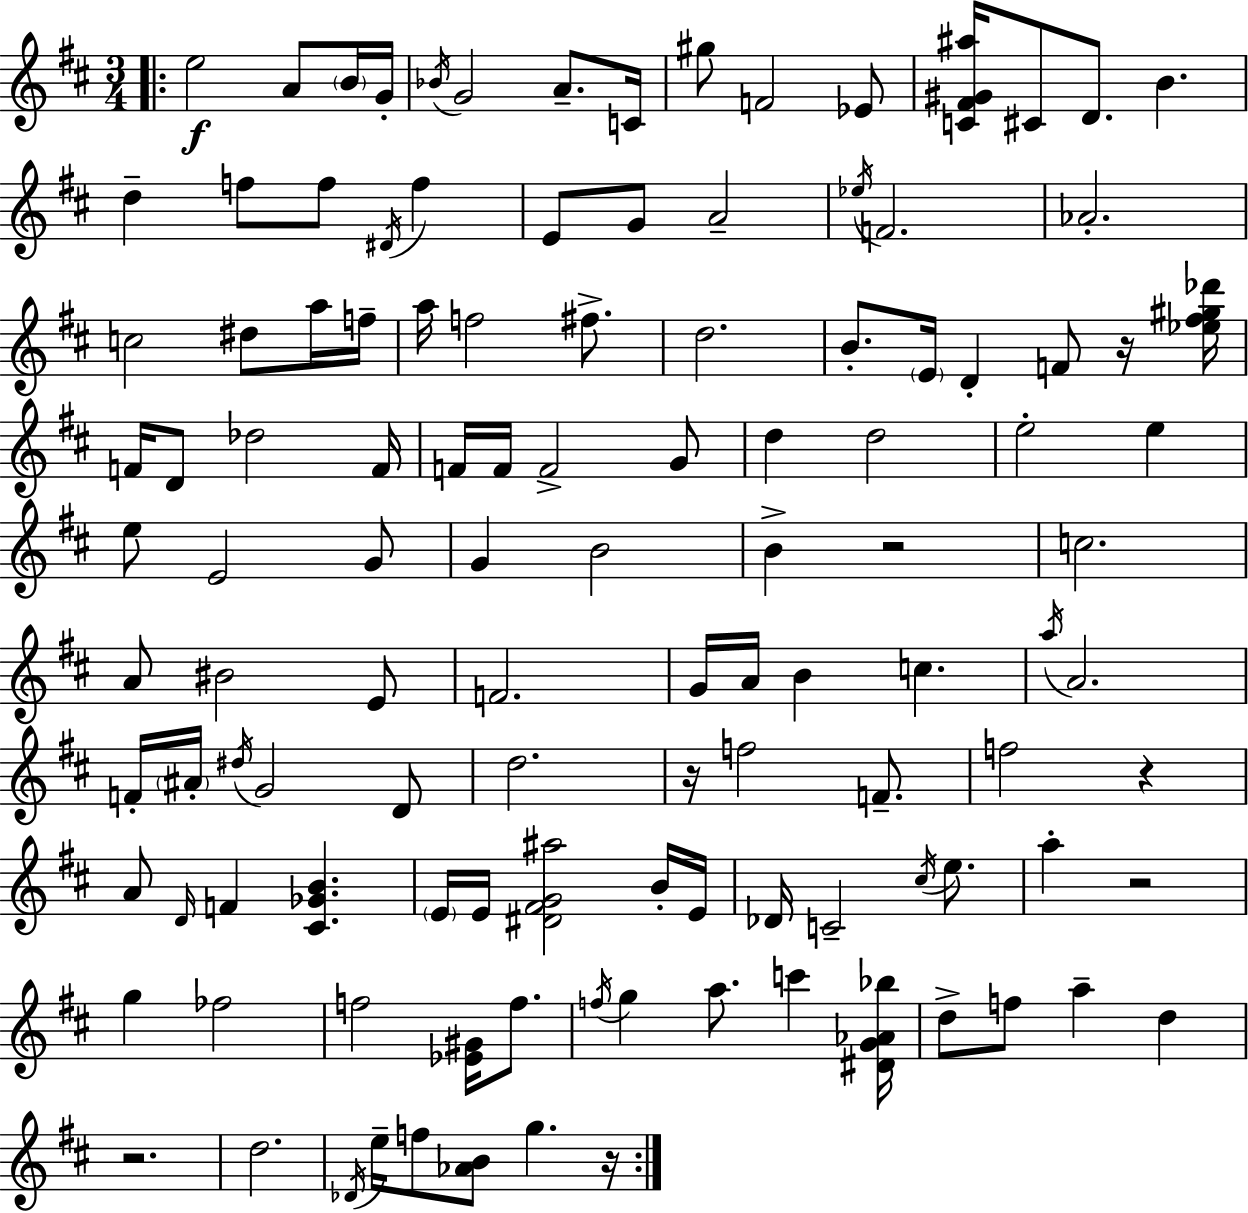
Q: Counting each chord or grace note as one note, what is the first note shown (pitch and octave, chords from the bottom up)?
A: E5